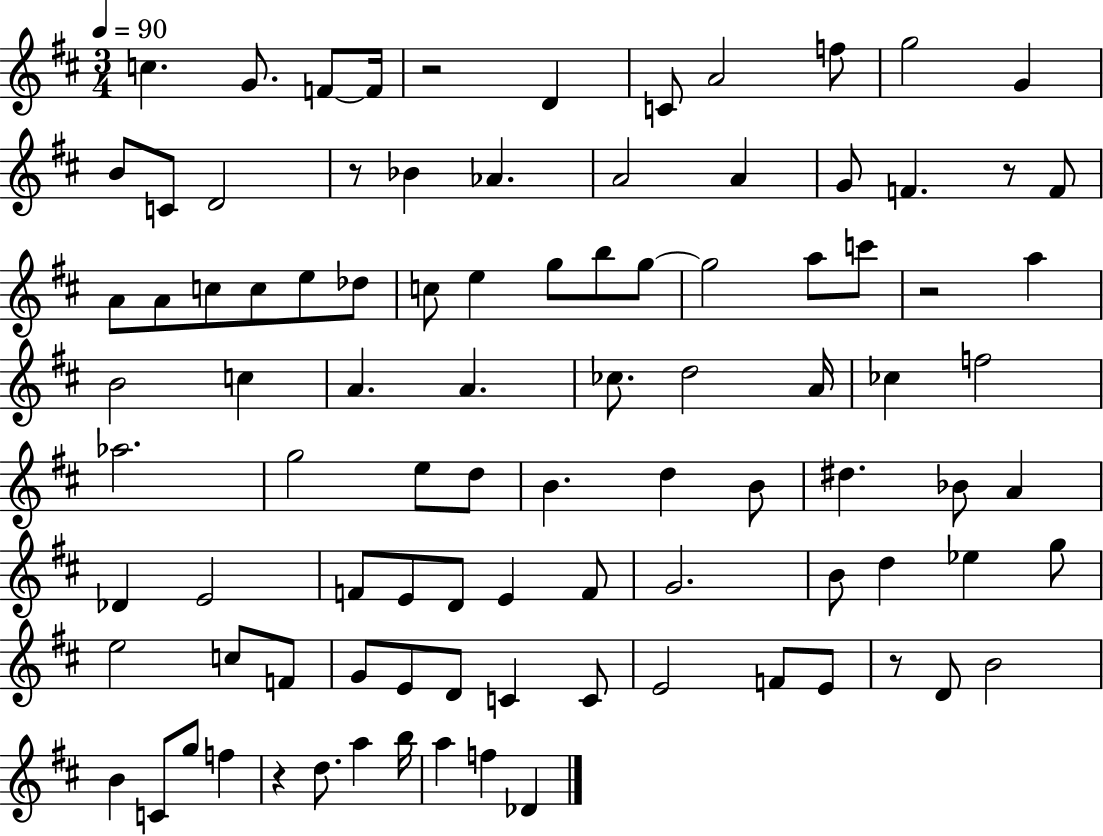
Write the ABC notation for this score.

X:1
T:
M:3/4
L:1/8
Q:1/4=90
K:D
=c3 G3/2 =F- =F/2 | z4 D2 | =C A4 =f | g4 G2 |
B =C D4 | z _B2 _A3 | A4 A2 | G =F3 z =F |
A A =c =c e _d | =c e2 g b g- | g4 a =c' | z4 a2 |
B4 =c2 | A3 A3 | _c3/2 d4 A/2 | _c2 =f4 |
_a6 | g4 e d | B3 d2 B | ^d3 _B A2 |
_D2 E4 | =F E D E2 =F | G6 | B d2 _e2 g |
e4 =c =F | G E D =C2 =C | E4 =F E | z D B4 |
B2 =C g =f2 | z2 d3/2 a2 b/2 | a2 =f2 _D2 |]